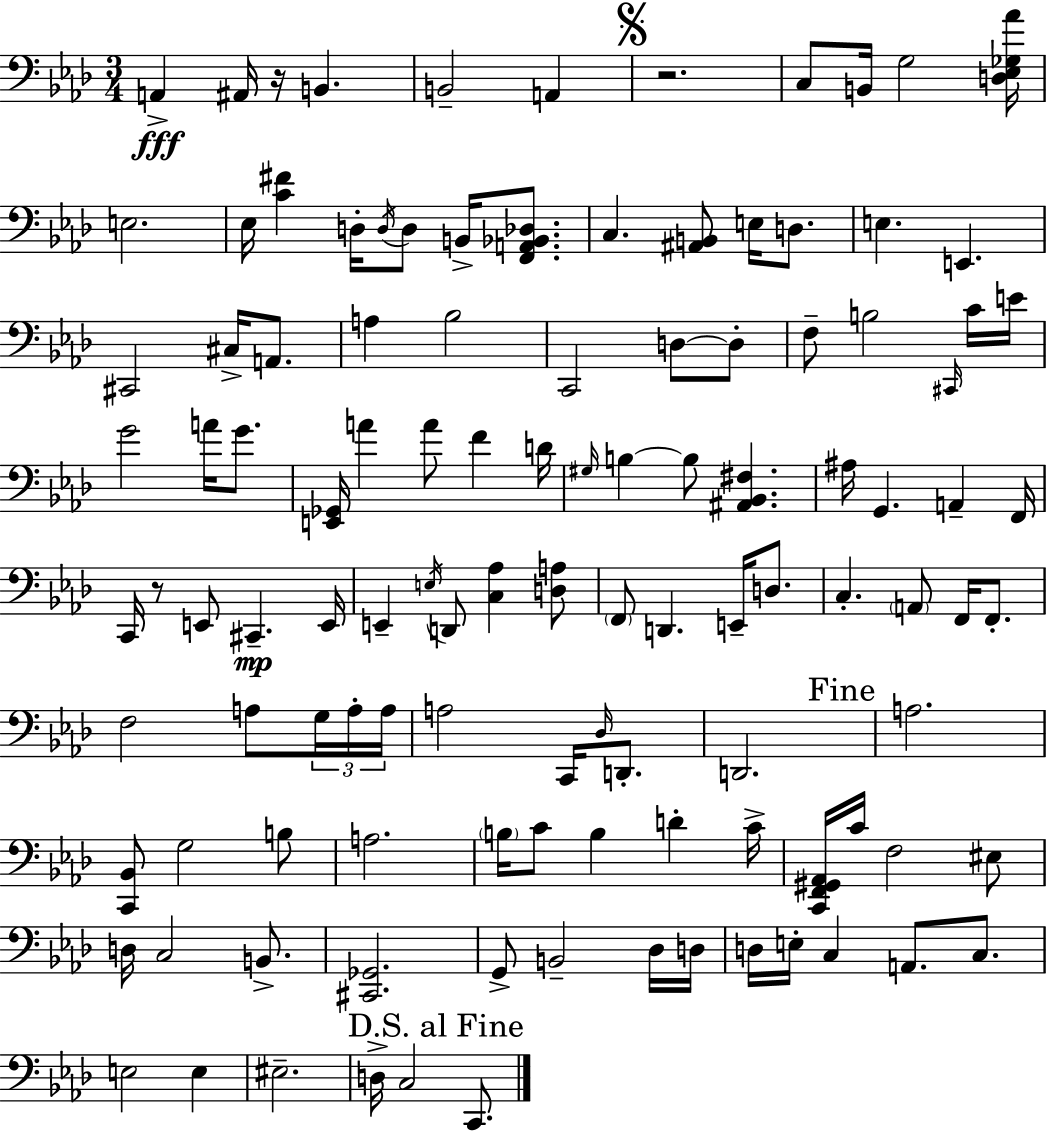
X:1
T:
M:3/4
L:1/8
K:Ab clef=bass
!fff!!accent!=A,,2 ^A,,/2 z/2 =B,,3 | !tenuto!=B,,4 =A,,2 !segno!| z6 | C, =B,,/2 G,4 [=D,E,_G,A]/2 |
=E,6 | E,/2 [C^F]2 .=D,/2 {/=D,/2} =D, !accent!=B,,/2 [=F,,=A,,_B,,_D,]3/2 | C,3 [^A,,=B,,] =E,/2 =D,3/2 | =E,3 =E,,3 |
^C,,4 !accent!^C,/2 =A,,3/2 | =A,2 B,4 | C,,4 =D,- .=D, | !tenuto!F, =B,4 {^C,,/2} =C/2 =E/2 |
G4 =A/2 G3/2 | [=E,,_G,,]/2 =A2 =A F2 =D/2 | {^G,/2} =B,2- =B, [^A,,_B,,^F,]3 | ^A,/2 G,,3 !tenuto!=A,,2 F,,/2 |
C,,/2 z =E,, !mp!!tenuto!^C,,3 =E,,/2 | !tenuto!=E,,2 {/=E,/2} =D,, [C,A,]2 [=D,=A,] | F,, =D,,3 !tenuto!=E,,/2 =D,3/2 | .C,3 =A,, F,,/2 .F,,3/2 |
F,4 =A, (3G,/2 .=A,/2 =A,/2 | =A,4 C,,/2 {D,/2} .=D,,3/2 | =D,,6 "^Fine"| =A,6 |
[C,,B,,] G,4 =B, | =A,6 | =B,/2 C =B,2 .=D2 !accent!C/2 | [C,,F,,^G,,A,,]/2 C/2 F,4 ^E, |
=D,/2 C,4 !accent!=B,,3/2 | [^C,,_G,,]6 | !accent!G,, !tenuto!=B,,4 D,/2 =D,/2 | =D,/2 .=E,/2 C,2 =A,,3/2 C,3/2 |
=E,4 =E,2 | !tenuto!^E,6 | !accent!=D,/2 C,4 C,,3/2 "^D.S. al Fine"|]